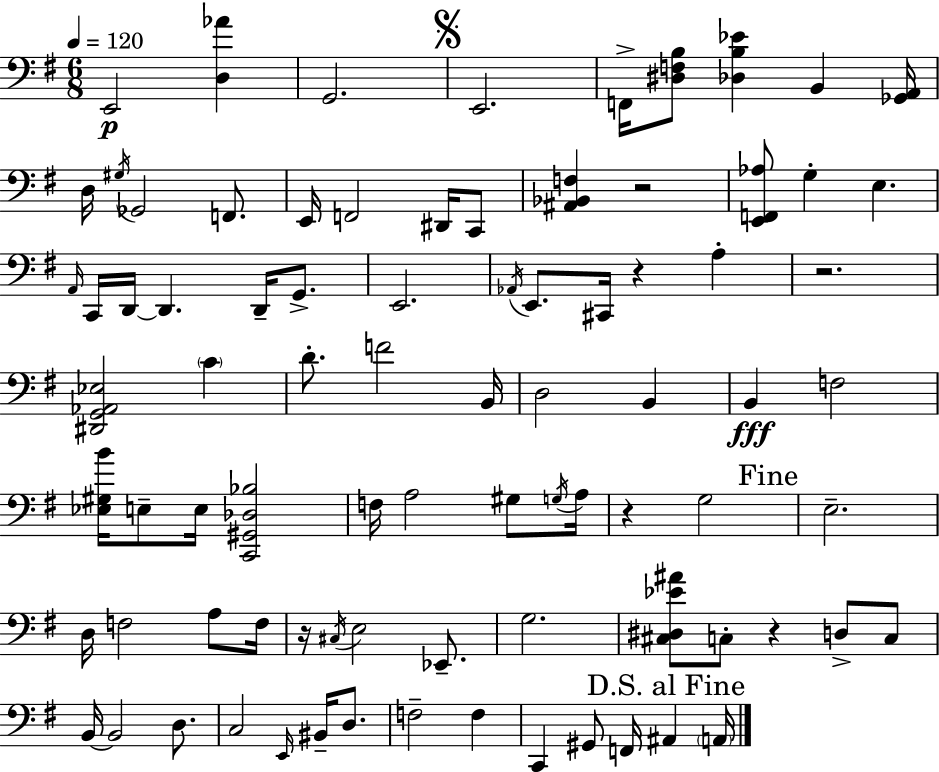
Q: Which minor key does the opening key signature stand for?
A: E minor